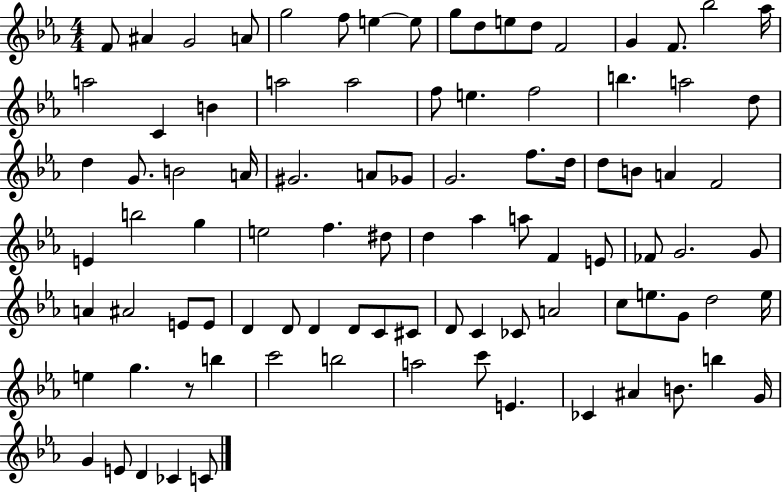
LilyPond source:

{
  \clef treble
  \numericTimeSignature
  \time 4/4
  \key ees \major
  f'8 ais'4 g'2 a'8 | g''2 f''8 e''4~ e''8 | g''8 d''8 e''8 d''8 f'2 | g'4 f'8. bes''2 aes''16 | \break a''2 c'4 b'4 | a''2 a''2 | f''8 e''4. f''2 | b''4. a''2 d''8 | \break d''4 g'8. b'2 a'16 | gis'2. a'8 ges'8 | g'2. f''8. d''16 | d''8 b'8 a'4 f'2 | \break e'4 b''2 g''4 | e''2 f''4. dis''8 | d''4 aes''4 a''8 f'4 e'8 | fes'8 g'2. g'8 | \break a'4 ais'2 e'8 e'8 | d'4 d'8 d'4 d'8 c'8 cis'8 | d'8 c'4 ces'8 a'2 | c''8 e''8. g'8 d''2 e''16 | \break e''4 g''4. r8 b''4 | c'''2 b''2 | a''2 c'''8 e'4. | ces'4 ais'4 b'8. b''4 g'16 | \break g'4 e'8 d'4 ces'4 c'8 | \bar "|."
}